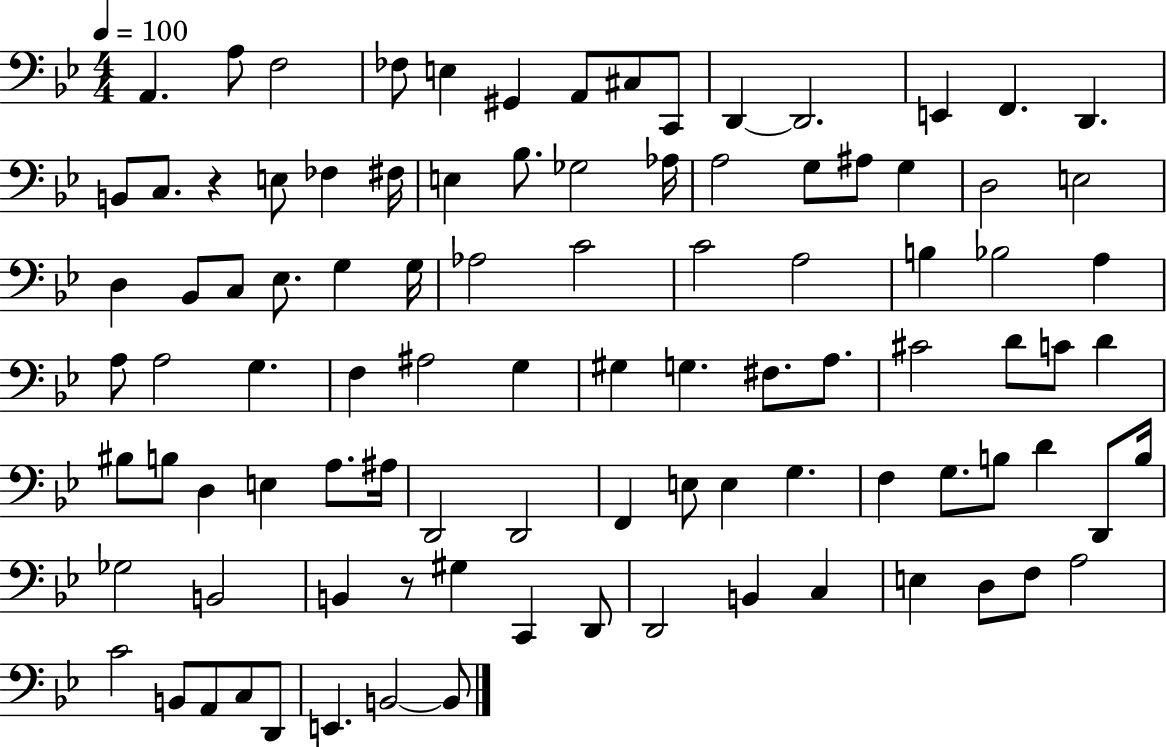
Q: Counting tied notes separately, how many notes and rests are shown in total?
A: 97